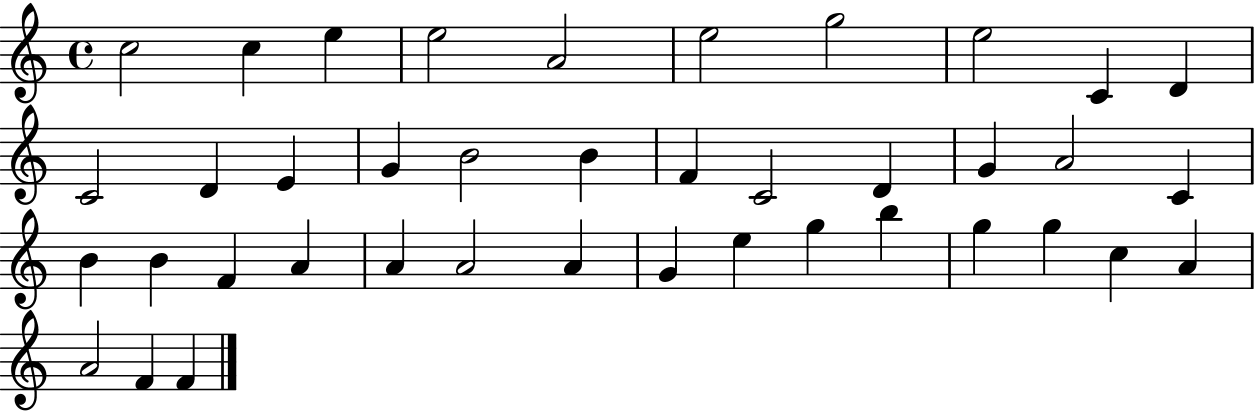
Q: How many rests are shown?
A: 0